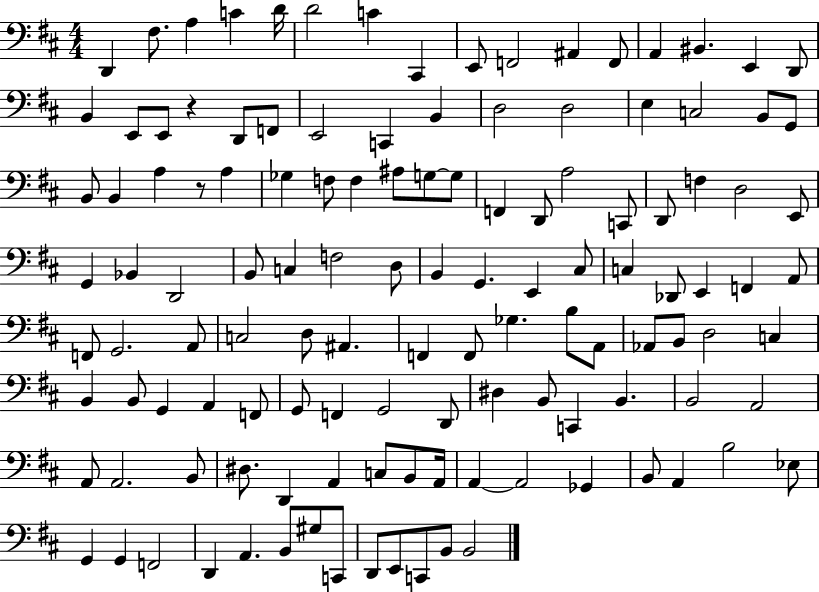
D2/q F#3/e. A3/q C4/q D4/s D4/h C4/q C#2/q E2/e F2/h A#2/q F2/e A2/q B#2/q. E2/q D2/e B2/q E2/e E2/e R/q D2/e F2/e E2/h C2/q B2/q D3/h D3/h E3/q C3/h B2/e G2/e B2/e B2/q A3/q R/e A3/q Gb3/q F3/e F3/q A#3/e G3/e G3/e F2/q D2/e A3/h C2/e D2/e F3/q D3/h E2/e G2/q Bb2/q D2/h B2/e C3/q F3/h D3/e B2/q G2/q. E2/q C#3/e C3/q Db2/e E2/q F2/q A2/e F2/e G2/h. A2/e C3/h D3/e A#2/q. F2/q F2/e Gb3/q. B3/e A2/e Ab2/e B2/e D3/h C3/q B2/q B2/e G2/q A2/q F2/e G2/e F2/q G2/h D2/e D#3/q B2/e C2/q B2/q. B2/h A2/h A2/e A2/h. B2/e D#3/e. D2/q A2/q C3/e B2/e A2/s A2/q A2/h Gb2/q B2/e A2/q B3/h Eb3/e G2/q G2/q F2/h D2/q A2/q. B2/e G#3/e C2/e D2/e E2/e C2/e B2/e B2/h